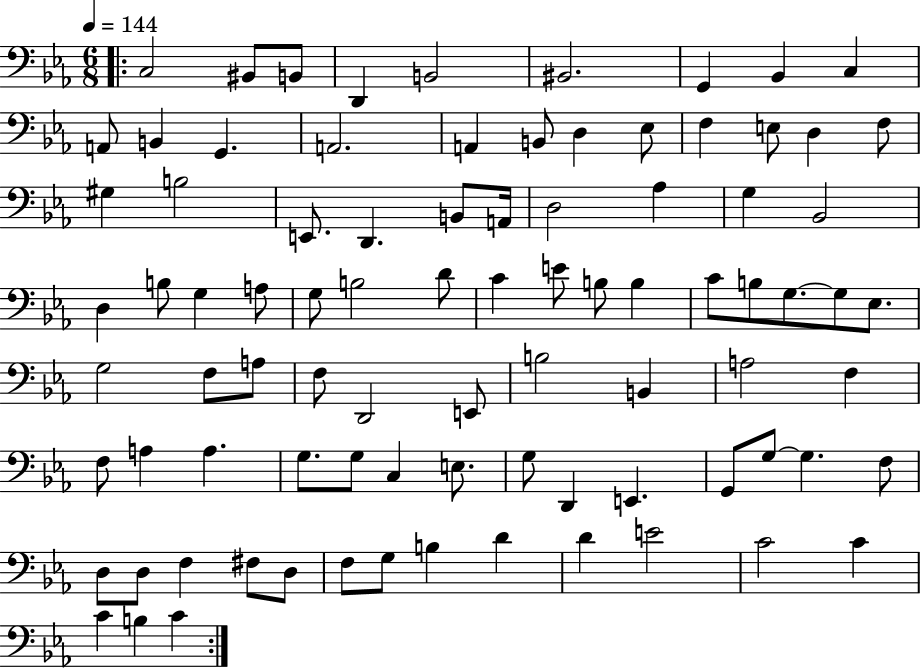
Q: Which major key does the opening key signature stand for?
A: Eb major